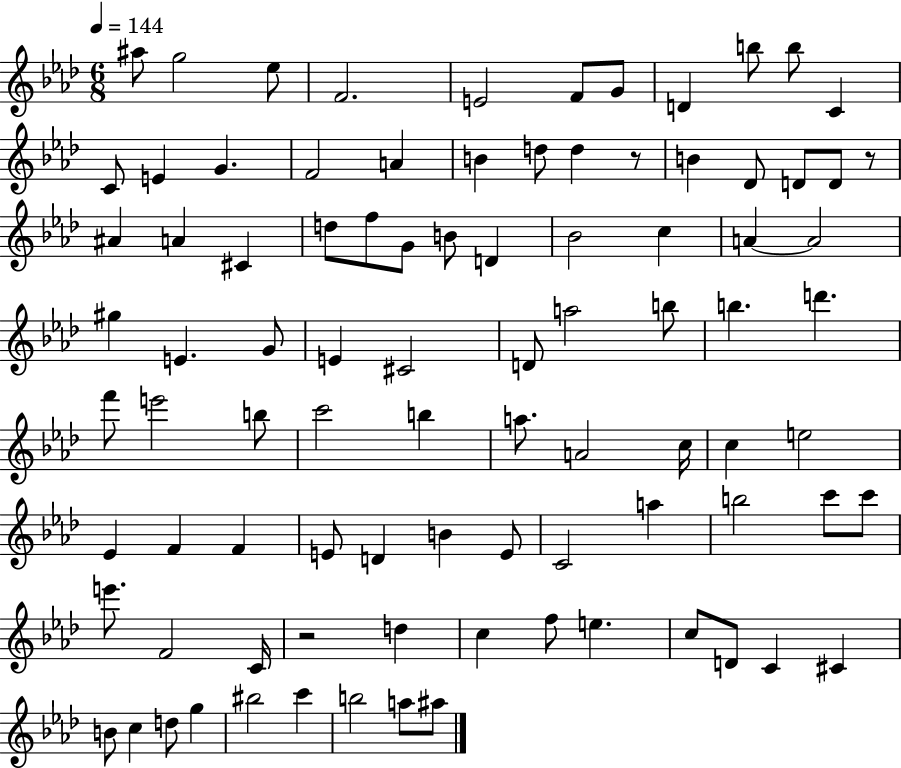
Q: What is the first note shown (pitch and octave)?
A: A#5